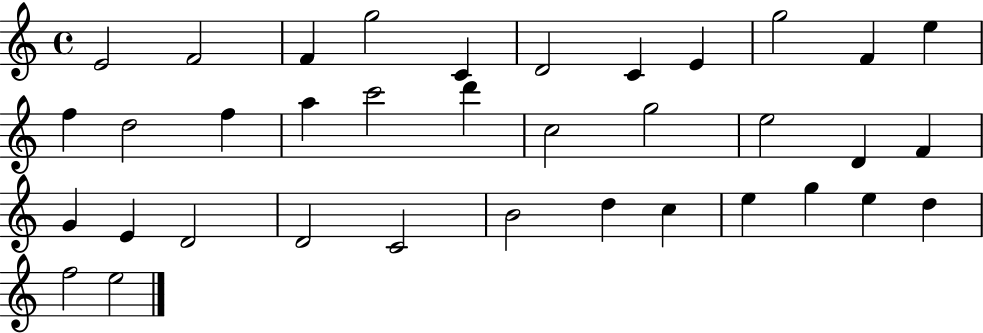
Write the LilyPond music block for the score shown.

{
  \clef treble
  \time 4/4
  \defaultTimeSignature
  \key c \major
  e'2 f'2 | f'4 g''2 c'4 | d'2 c'4 e'4 | g''2 f'4 e''4 | \break f''4 d''2 f''4 | a''4 c'''2 d'''4 | c''2 g''2 | e''2 d'4 f'4 | \break g'4 e'4 d'2 | d'2 c'2 | b'2 d''4 c''4 | e''4 g''4 e''4 d''4 | \break f''2 e''2 | \bar "|."
}